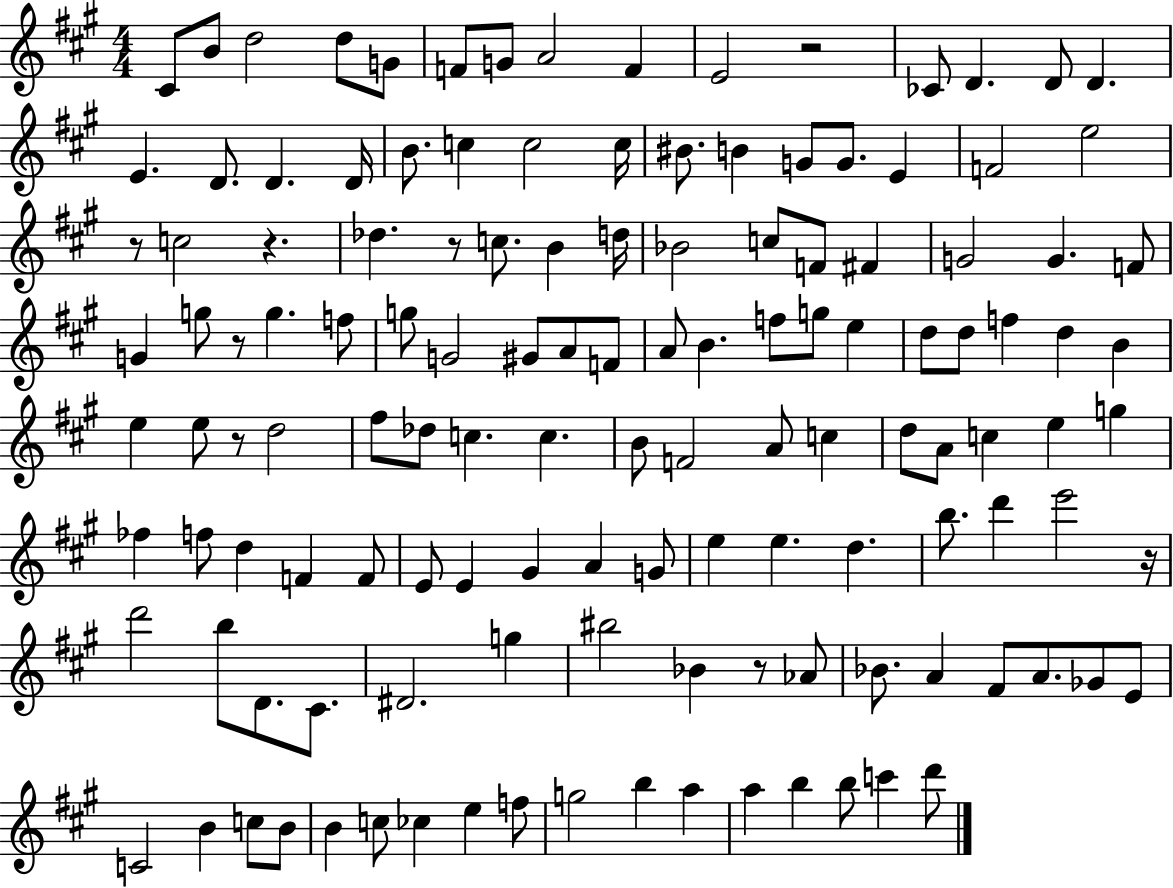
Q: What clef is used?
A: treble